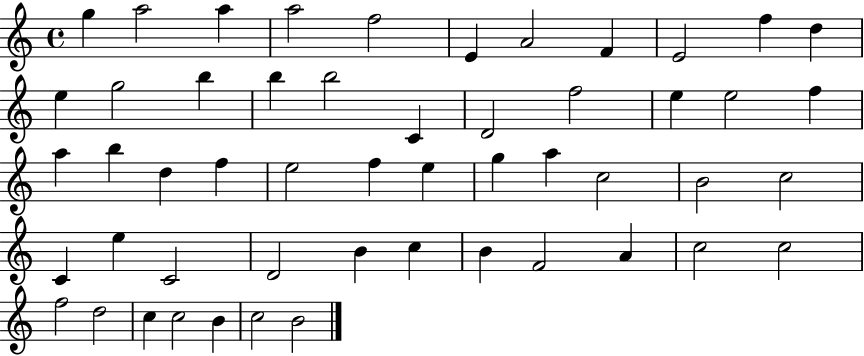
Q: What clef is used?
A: treble